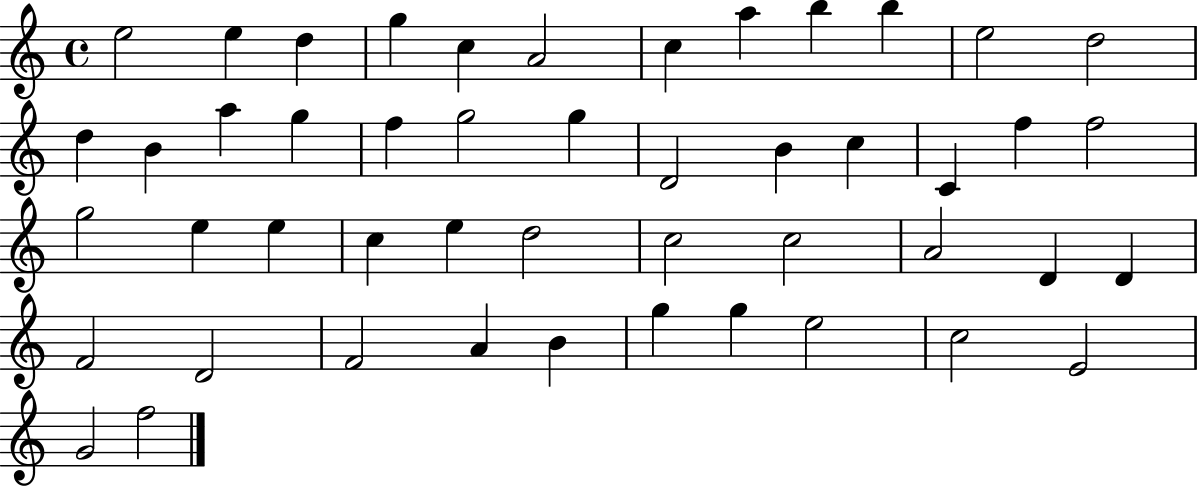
{
  \clef treble
  \time 4/4
  \defaultTimeSignature
  \key c \major
  e''2 e''4 d''4 | g''4 c''4 a'2 | c''4 a''4 b''4 b''4 | e''2 d''2 | \break d''4 b'4 a''4 g''4 | f''4 g''2 g''4 | d'2 b'4 c''4 | c'4 f''4 f''2 | \break g''2 e''4 e''4 | c''4 e''4 d''2 | c''2 c''2 | a'2 d'4 d'4 | \break f'2 d'2 | f'2 a'4 b'4 | g''4 g''4 e''2 | c''2 e'2 | \break g'2 f''2 | \bar "|."
}